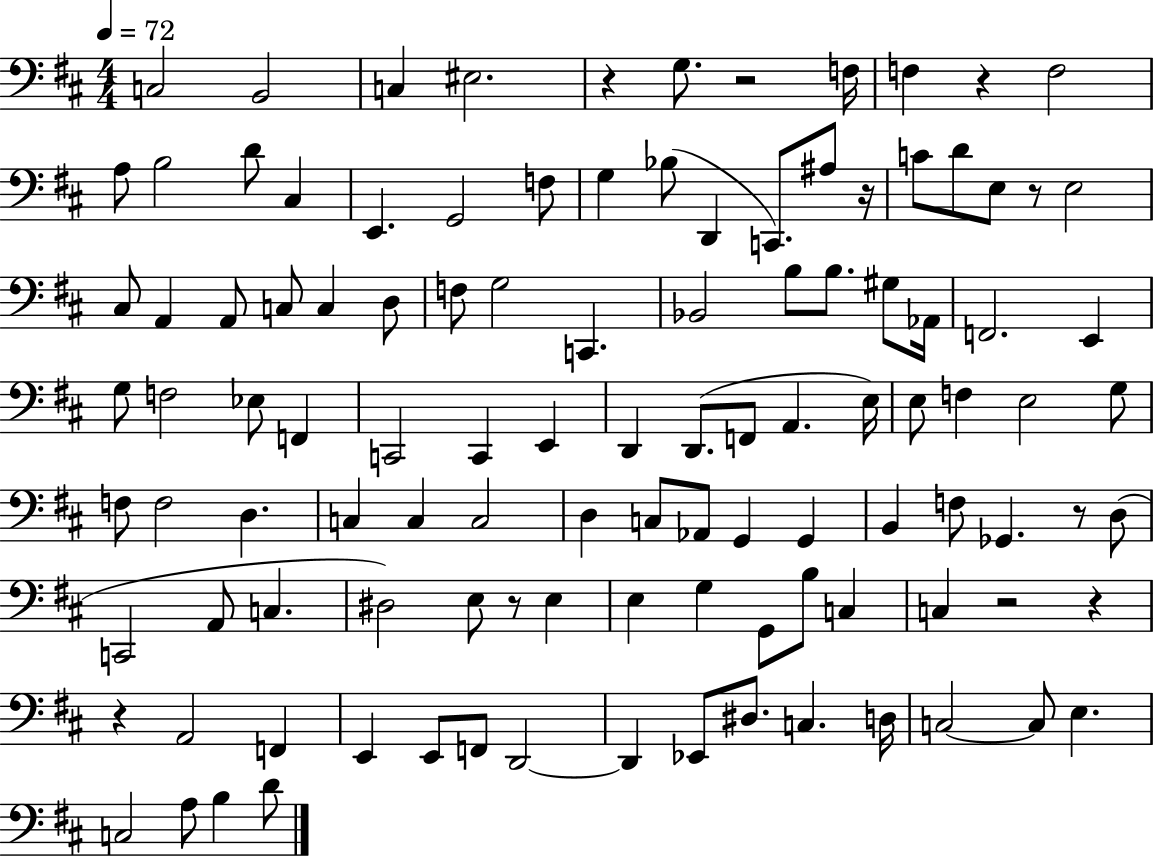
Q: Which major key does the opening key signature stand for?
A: D major